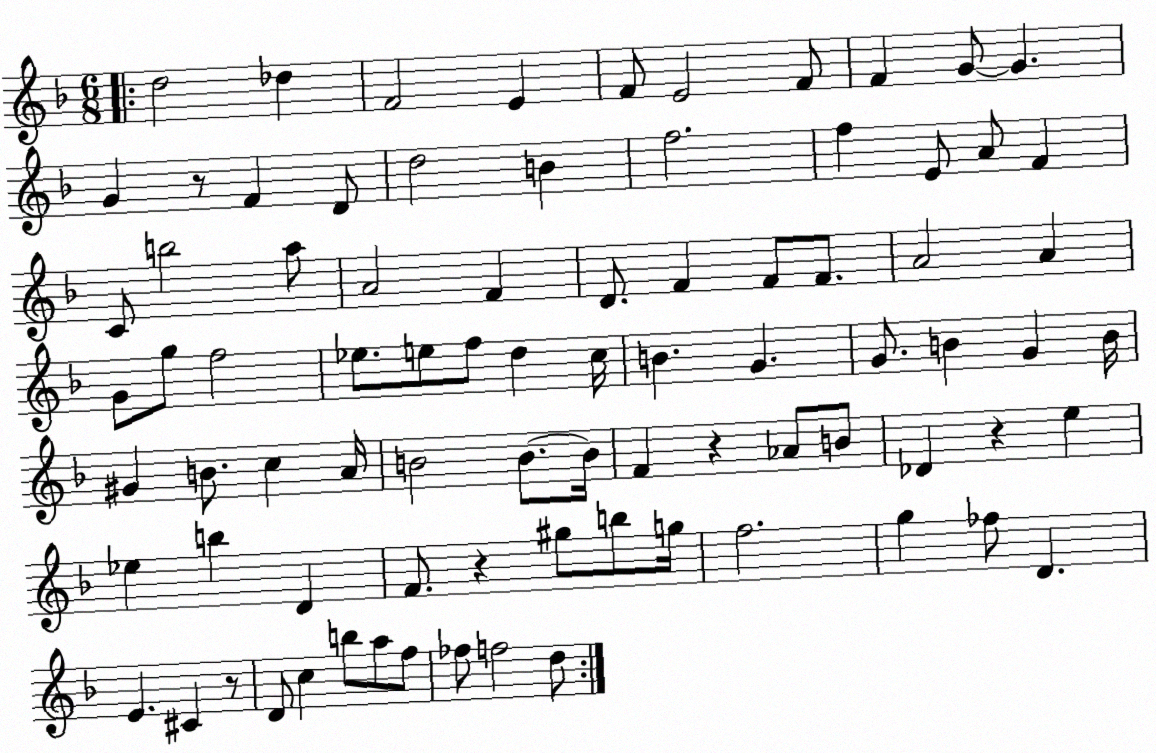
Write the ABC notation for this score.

X:1
T:
M:6/8
L:1/8
K:F
|: d4 _d2 | F4 E2 | F E4 F | F2 G- G3 |
G2 z F2 D | d4 =B2 | f6 | f2 E A F2 |
C =b4 a | A4 F2 | D3/2 F2 F F3/2 | A4 A2 |
G g f4 | _e3/2 =e f d2 c/2 | =B3 G3 | G3/2 =B2 G2 =B/2 |
^G2 =B3/2 c2 A/2 | =B4 =B3/2- =B/2 | F2 z2 _A =B | _D2 z2 e2 |
_e2 =b2 D2 | F3/2 z2 ^g =b =g/2 | f6 | g2 _f D3 |
E3 ^C2 z | D c2 =b a f | _f =f4 d :|